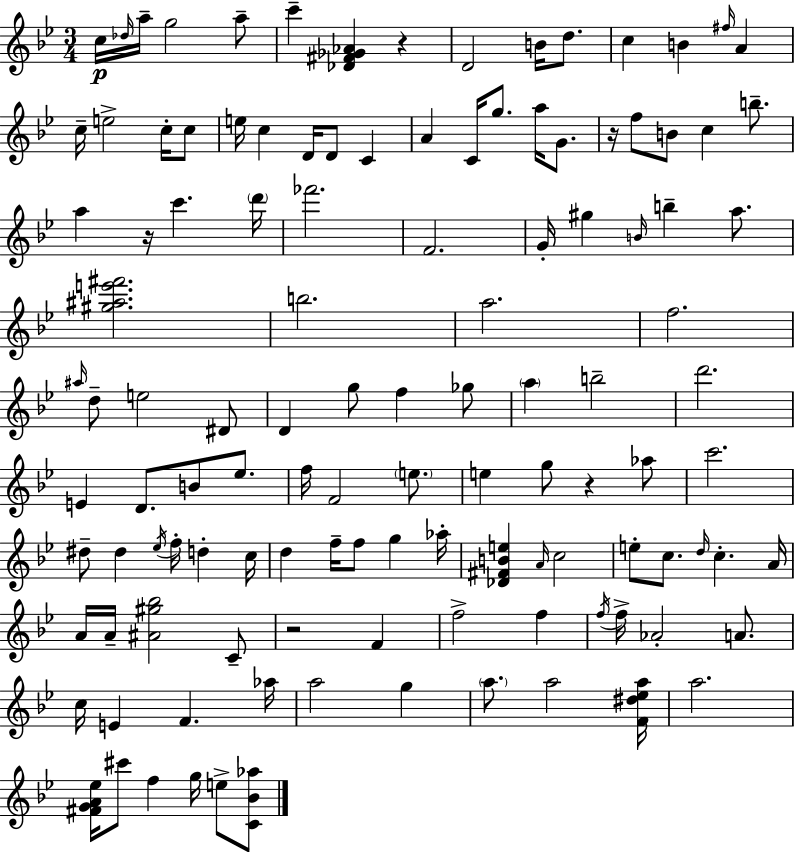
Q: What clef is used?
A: treble